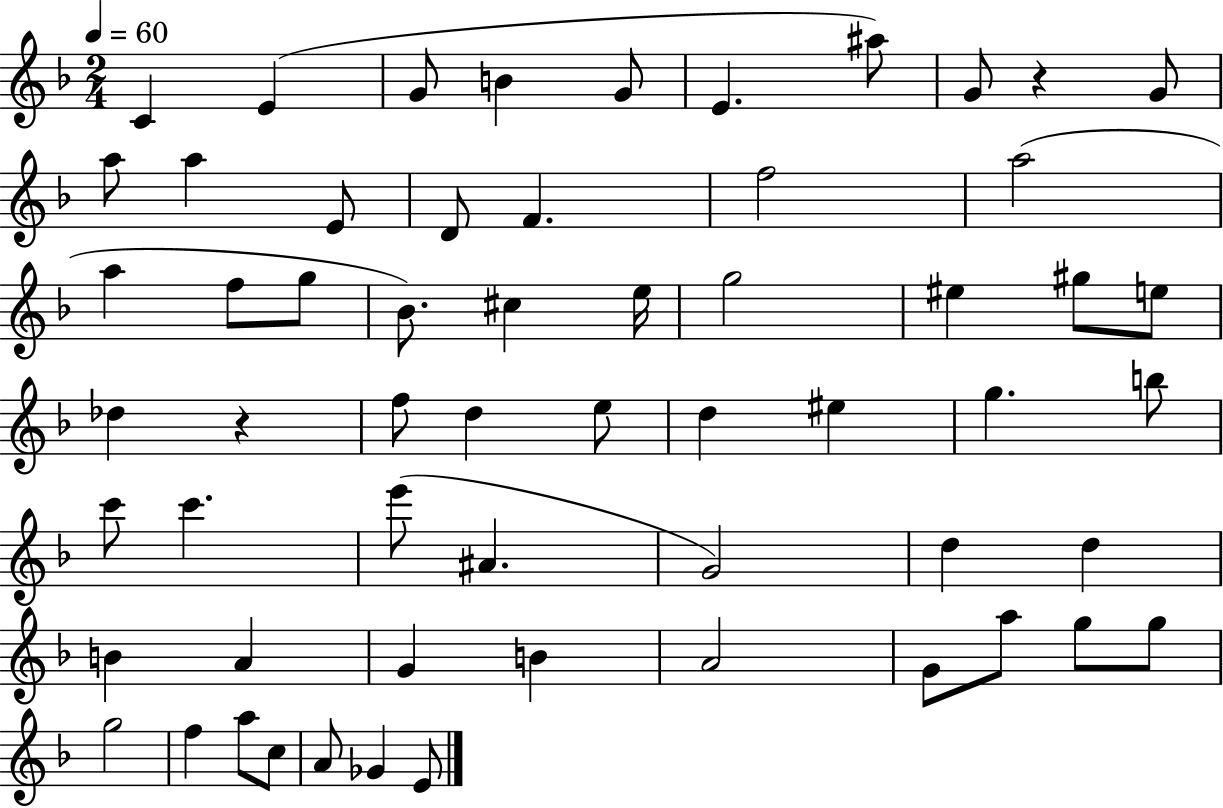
C4/q E4/q G4/e B4/q G4/e E4/q. A#5/e G4/e R/q G4/e A5/e A5/q E4/e D4/e F4/q. F5/h A5/h A5/q F5/e G5/e Bb4/e. C#5/q E5/s G5/h E#5/q G#5/e E5/e Db5/q R/q F5/e D5/q E5/e D5/q E#5/q G5/q. B5/e C6/e C6/q. E6/e A#4/q. G4/h D5/q D5/q B4/q A4/q G4/q B4/q A4/h G4/e A5/e G5/e G5/e G5/h F5/q A5/e C5/e A4/e Gb4/q E4/e